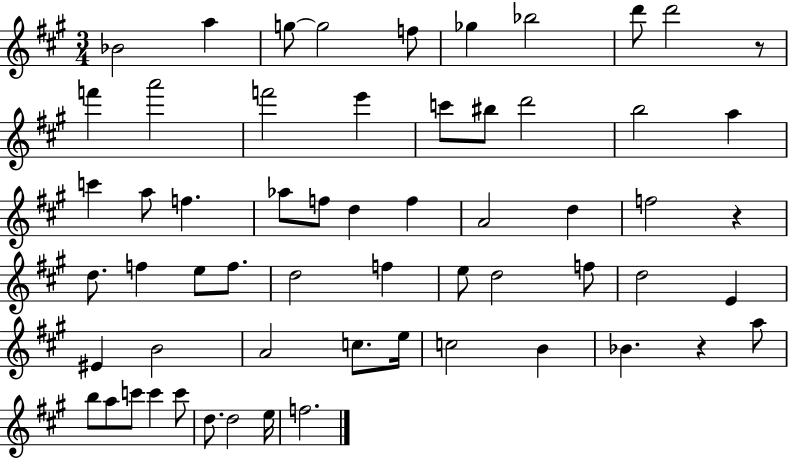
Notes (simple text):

Bb4/h A5/q G5/e G5/h F5/e Gb5/q Bb5/h D6/e D6/h R/e F6/q A6/h F6/h E6/q C6/e B#5/e D6/h B5/h A5/q C6/q A5/e F5/q. Ab5/e F5/e D5/q F5/q A4/h D5/q F5/h R/q D5/e. F5/q E5/e F5/e. D5/h F5/q E5/e D5/h F5/e D5/h E4/q E#4/q B4/h A4/h C5/e. E5/s C5/h B4/q Bb4/q. R/q A5/e B5/e A5/e C6/e C6/q C6/e D5/e. D5/h E5/s F5/h.